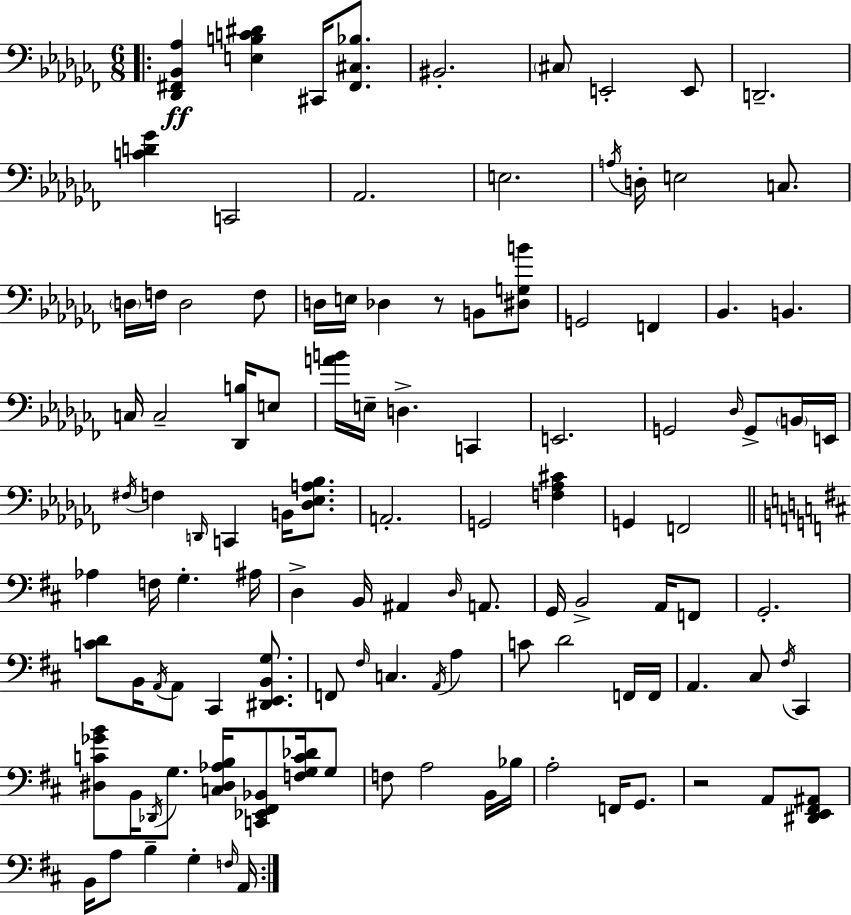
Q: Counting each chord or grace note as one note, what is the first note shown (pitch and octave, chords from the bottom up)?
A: [Db2,F#2,Bb2,Ab3]